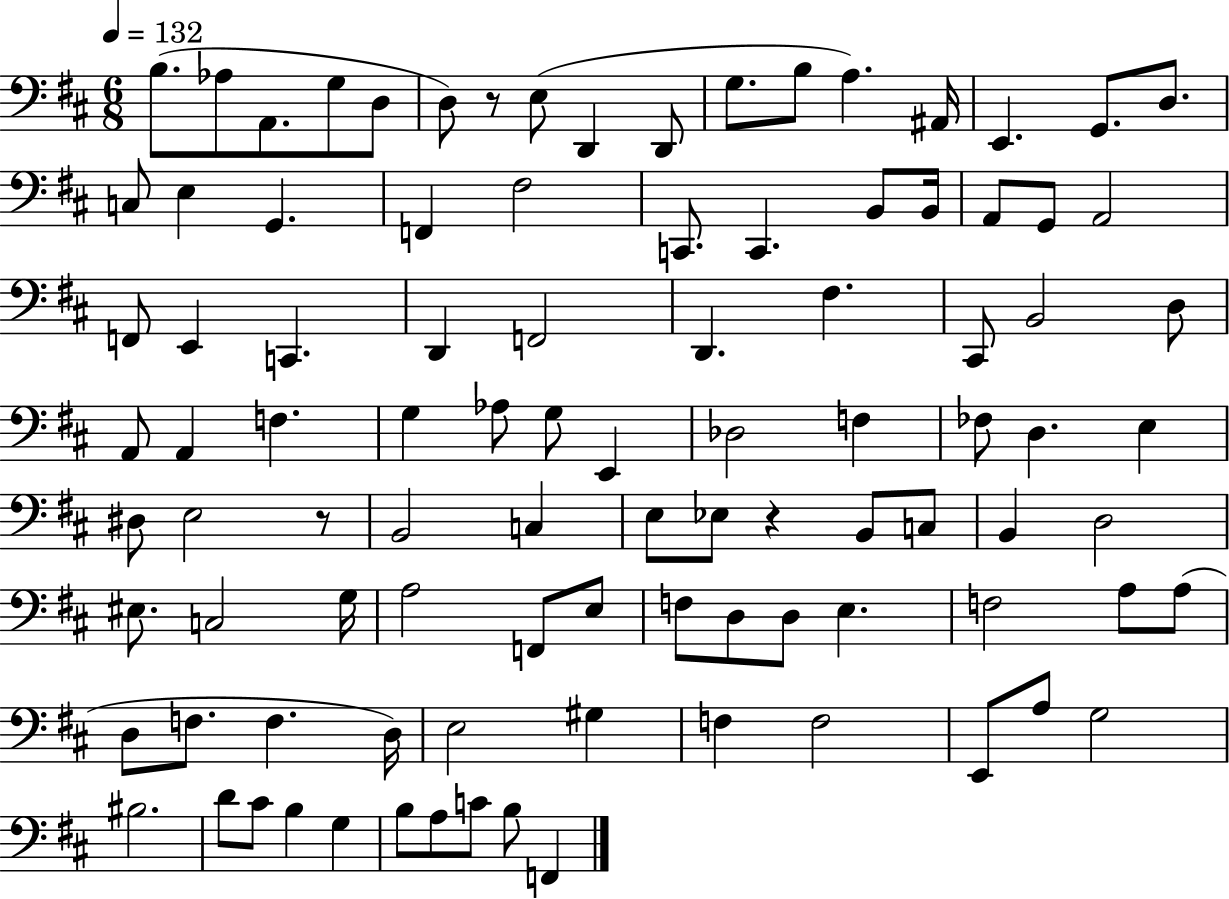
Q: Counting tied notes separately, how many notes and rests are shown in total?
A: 97